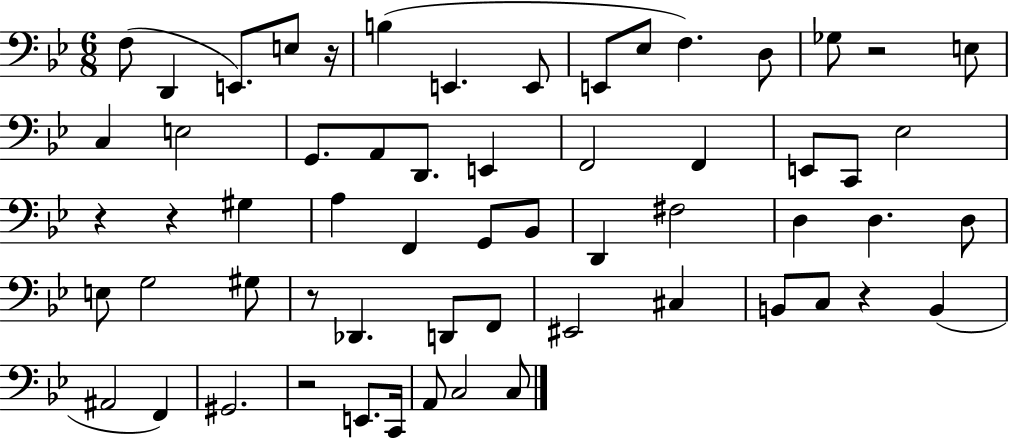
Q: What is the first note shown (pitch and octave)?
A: F3